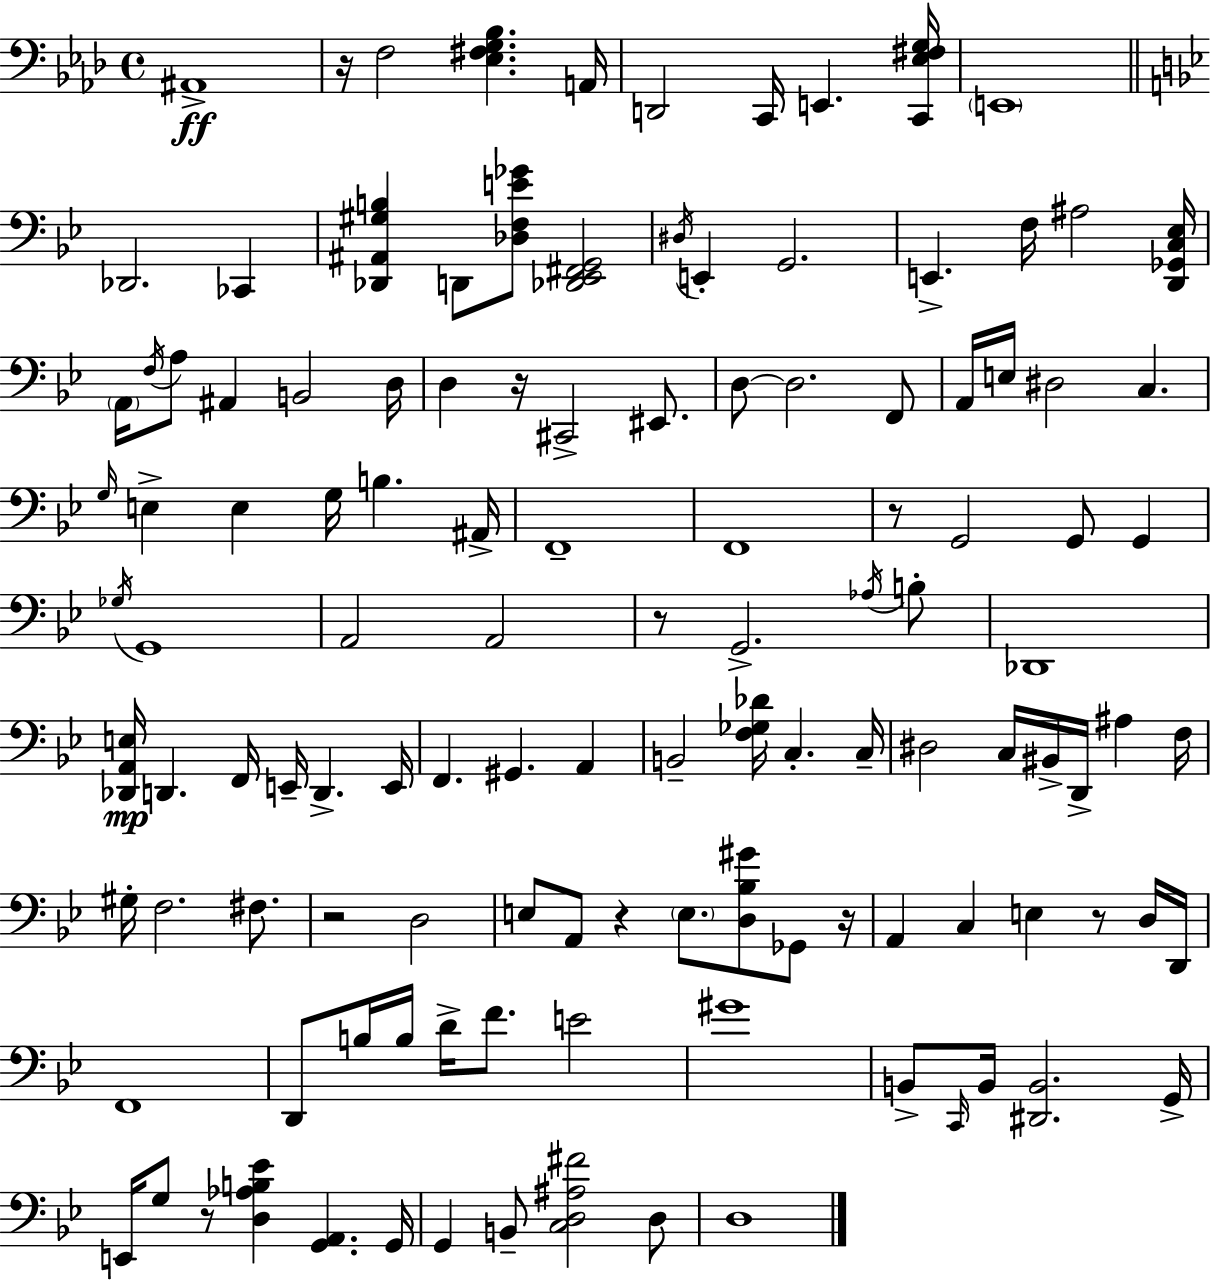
X:1
T:
M:C
L:1/8
K:Fm clef=bass
!ff!!accent!^A,,8 | z/2 F,4 [E,^F,G,B,]3 =A,,/2 | =D,,4 C,,/2 =E,,3 [C,,_E,^F,G,]/2 | =E,,8 ||
K:Gm clef=bass
_D,,6 _C,,2 | [_D,,^A,,^G,=B,]2 =D,, [_D,F,=E_G] [_D,,_E,,^F,,=G,,]4 | {/^D,/2} .=E,,2 G,,6 | !accent!=E,,3 F,/2 ^A,4 [D,,_G,,C,_E,]/2 |
A,,/2 {/F,/2} A, ^A,,2 =B,,4 D,/2 | D,2 z/2 !accent!^C,,4 ^E,,3/2 | D,- D,6 F,, | A,,/2 =E,/2 ^D,4 C,3 |
{G,/2} !accent!=E,2 =E,2 G,/2 =B,3 !accent!^A,,/2 | !tenuto!F,,8 | F,,8 | z G,,4 G,, G,,2 |
{/_G,/2} =G,,8 | A,,4 A,,4 | z !accent!G,,6 {/_A,/2} .=B, | _D,,8 |
!mp![_D,,A,,=E,]/2 =D,,3 F,,/2 !tenuto!=E,,/2 !accent!=D,,3 =E,,/2 | F,,3 ^G,,3 A,,2 | !tenuto!=B,,4 [F,_G,_D]/2 .C,3 !tenuto!C,/2 | ^D,4 C,/2 !accent!^B,,/2 !accent!=D,,/2 ^A,2 F,/2 |
.^G,/2 F,6 ^F,3/2 | z4 D,4 | =E, A,, z2 =E,3/2 [D,B,^G] _G,, z/2 | A,,2 C,2 =E,2 z D,/2 D,,/2 |
F,,8 | D,, =B,/2 =B,/2 !accent!D/2 F3/2 =E4 | ^G8 | !accent!=B,, {C,,/2} =B,,/2 [^D,,=B,,]6 !accent!G,,/2 |
=E,,/2 G, z [D,_A,=B,_E]2 [G,,=A,,]3 G,,/2 | G,,2 !tenuto!=B,, [C,D,^A,^F]4 D, | D,8 |]